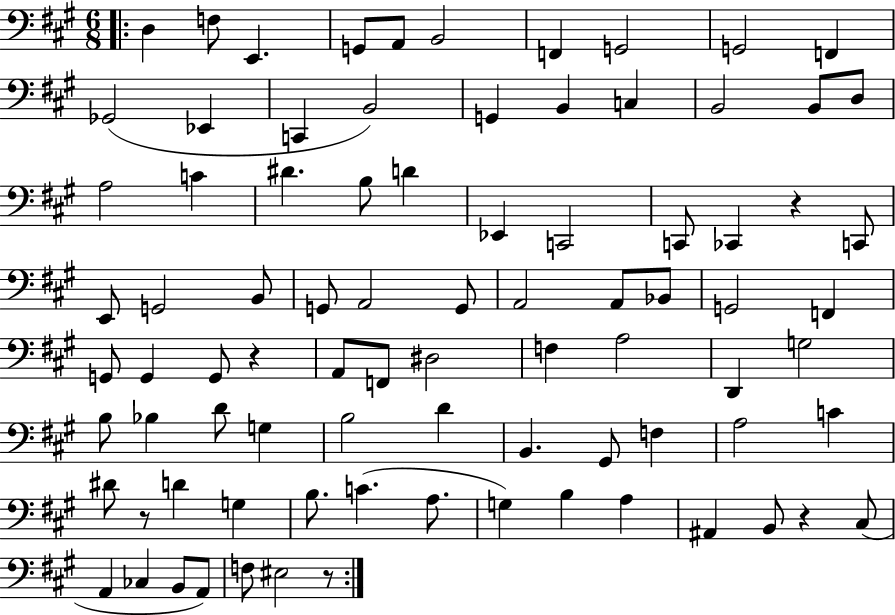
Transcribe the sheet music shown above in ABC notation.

X:1
T:
M:6/8
L:1/8
K:A clef=bass
|: D,2 =F, E,,3 | =G,, A,, B,,4 | =F,,2 =G,,4 | =G,,4 =F,,2 |
(_G,,4 _E,,2 | =C,,2 B,,4) | =G,,2 B,,2 =C,2 | B,,4 B,, D, |
A,4 =C2 | ^D3 B, =D2 | _E,,2 =C,,4 | =C,, _C,,2 z2 =C,, |
E,, =G,,4 B,, | =G,, A,,4 =G,, | A,,4 A,, _B,, | =G,,4 =F,,2 |
=G,, =G,,2 =G,, z2 | A,, =F,, ^D,4 | =F,2 A,4 | D,,2 =G,4 |
B, _B,2 D =G,2 | B,4 D2 | B,,3 G,, =F,2 | A,4 =C2 |
^D z =D2 =G,2 | B,3/2 (=C3 A,3/2 | =G,2) B,2 A,2 | ^A,,2 B,, z2 (C, |
A,,2 _C,2 B,, A,,) | =F, ^E,4 z :|